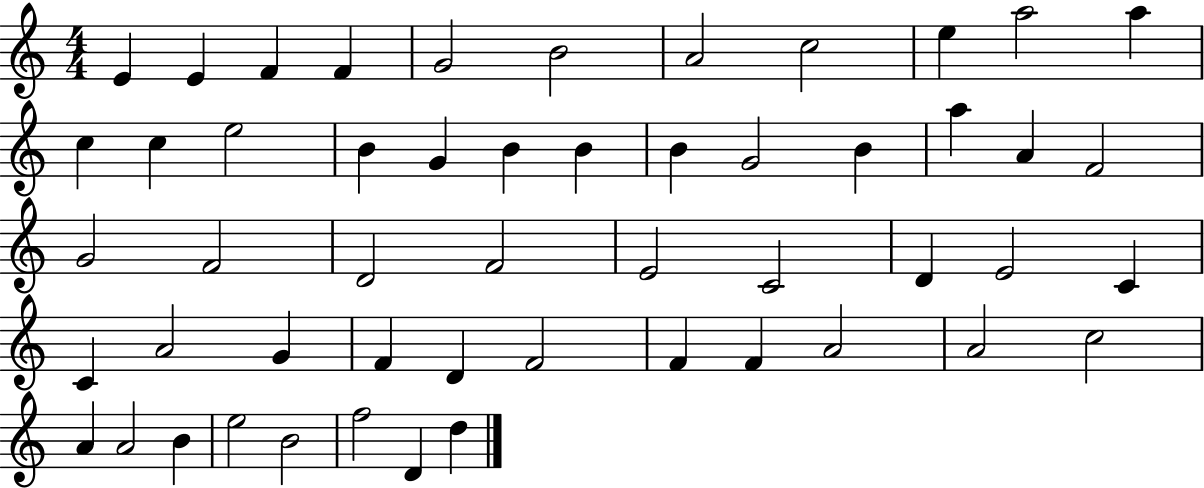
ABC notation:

X:1
T:
M:4/4
L:1/8
K:C
E2 E2 F2 F2 | G4 B4 | A4 c4 | e2 a4 a2 |
c2 c2 e4 | B2 G2 B2 B2 | B2 G4 B2 | a2 A2 F4 |
G4 F4 | D4 F4 | E4 C4 | D2 E4 C2 |
C2 A4 G2 | F2 D2 F4 | F2 F2 A4 | A4 c4 |
A2 A4 B2 | e4 B4 | f4 D2 d2 |]